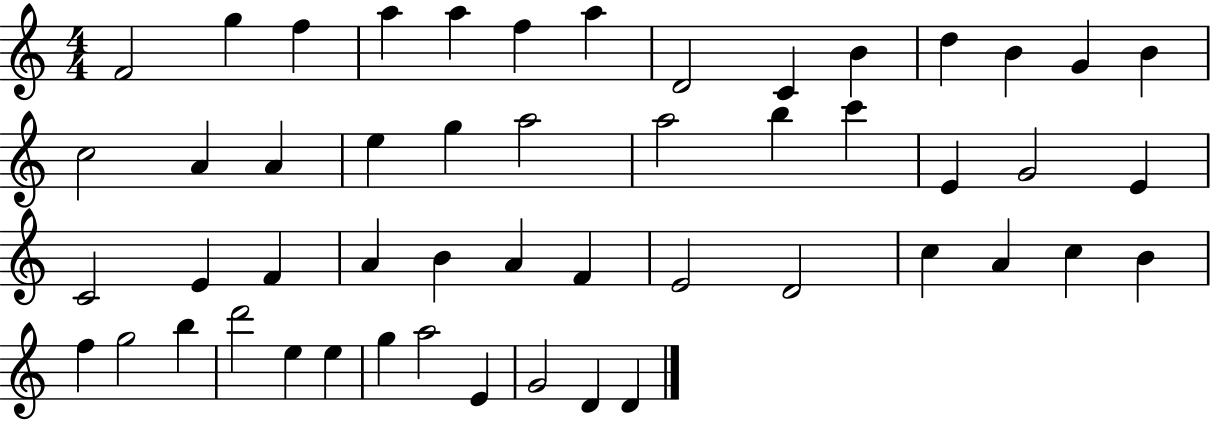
F4/h G5/q F5/q A5/q A5/q F5/q A5/q D4/h C4/q B4/q D5/q B4/q G4/q B4/q C5/h A4/q A4/q E5/q G5/q A5/h A5/h B5/q C6/q E4/q G4/h E4/q C4/h E4/q F4/q A4/q B4/q A4/q F4/q E4/h D4/h C5/q A4/q C5/q B4/q F5/q G5/h B5/q D6/h E5/q E5/q G5/q A5/h E4/q G4/h D4/q D4/q